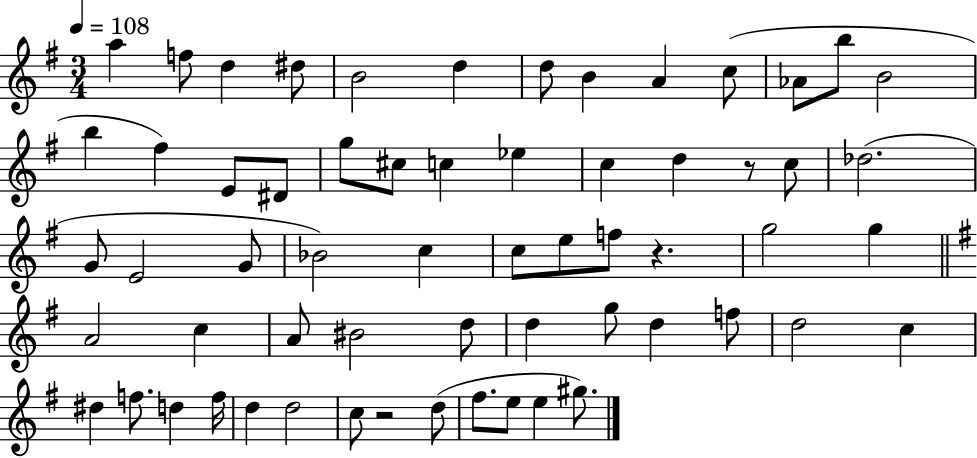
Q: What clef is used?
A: treble